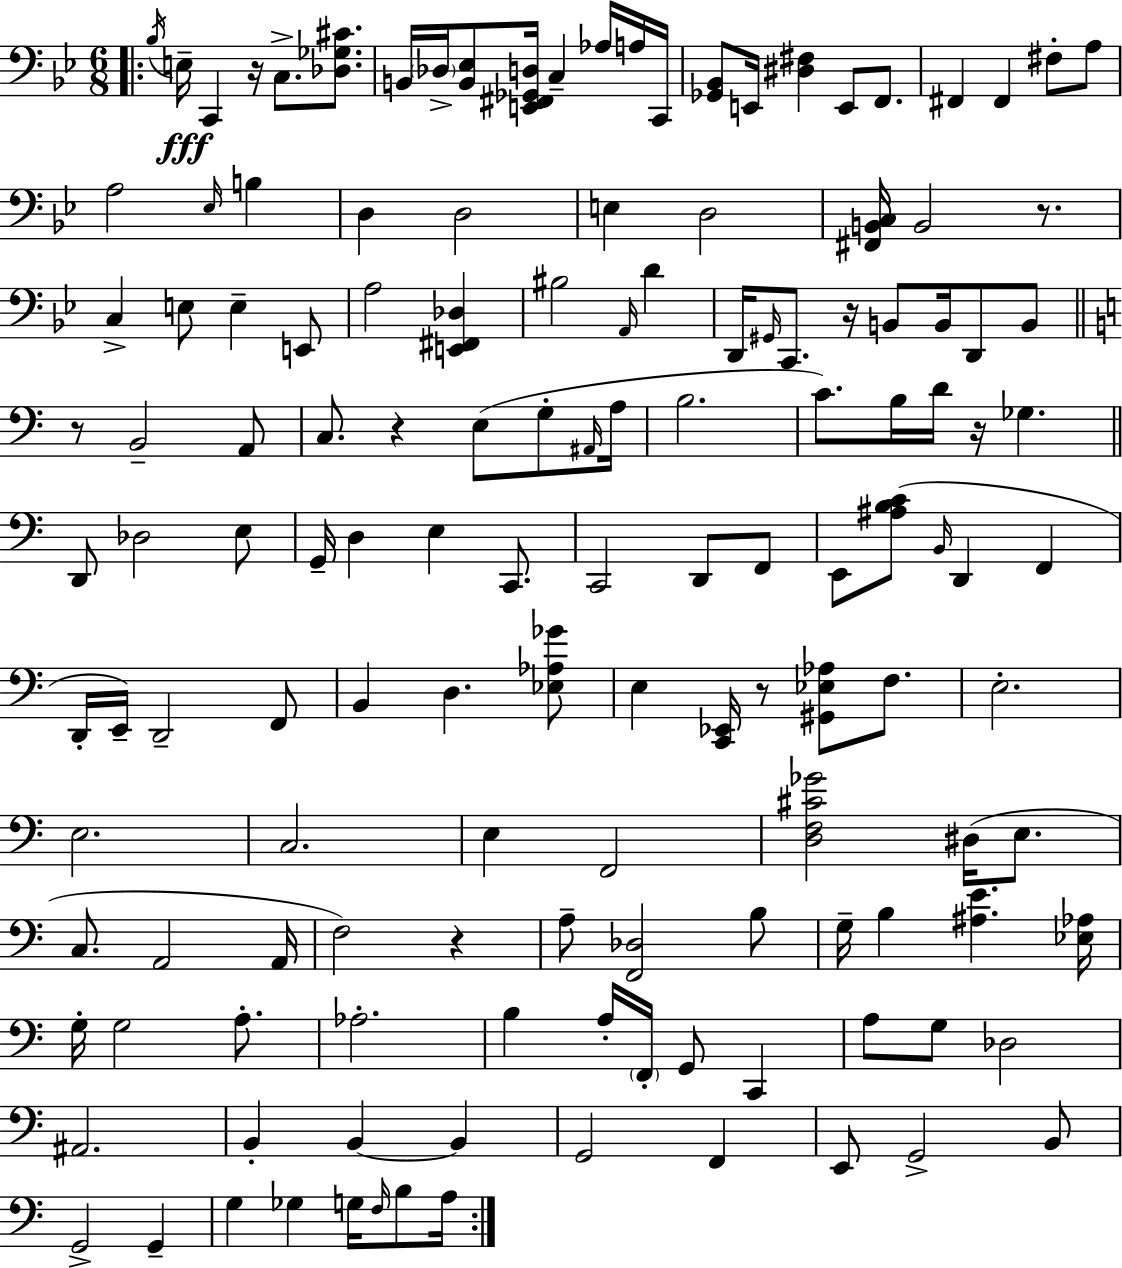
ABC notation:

X:1
T:
M:6/8
L:1/8
K:Bb clef=bass
|: {/B,/2} !fff!!tenuto!=E,/2 C,,2 z/2 !accent!C,3/2 [_D,_G,^C]3/2 | =B,,/2 !accent!_D,/2 [=B,,E,] [=E,,^F,,_G,,=D,]/2 !tenuto!C,2 _A,/2 =A,/2 C,,/2 | [_G,,B,,] =E,,/2 [^D,^F,]2 =E,, =F,,3/2 | ^F,,2 ^F,,2 .^F, A, |
A,4 {E,/2} =B,2 | D,2 D,4 | =E,2 D,4 | [^F,,=B,,C,]/2 =B,,4 z3/2 |
!accent!C,2 =E, !tenuto!=E,2 =E,, | A,4 [=E,,^F,,_D,]2 | ^B,4 {A,,/2} D2 | D,,/2 {^G,,/2} C,,3/2 z/2 =B,, =B,,/2 D,, =B,, ||
K:C clef=bass
z !tenuto!B,,4 A,, | C,3/2 z2 (E, .G, {^A,,/2} =A,/2 | B,6 | C3/2) B,/2 D/2 z/2 _G,3 ||
K:Am clef=bass
D,, _D,4 E, | !tenuto!G,,/2 D,2 E,2 C,,3/2 | C,,4 D,, F,, | E,, ([^A,B,C] {B,,/2} D,,2 F,,2 |
.D,,/2 !tenuto!E,,/2) !tenuto!D,,4 F,, | B,,2 D,3 [_E,_A,_G] | E,2 [C,,_E,,]/2 z [^G,,_E,_A,] F,3/2 | .E,6 |
E,6 | C,6 | E,2 F,,4 | [D,F,^C_G]4 (^D,/2 E,3/2 |
C,3/2 A,,4 A,,/2 | F,4) z2 | !tenuto!A, [F,,_D,]4 B, | !tenuto!G,/2 B,2 [^A,E]3 [_E,_A,]/2 |
.G,/2 G,4 .A,3/2 | ._A,6 | B,2 .A,/2 .F,,/2 G,, C,,2 | A, G, _D,4 |
^A,,6 | .B,,2 B,,2- B,,2 | G,,4 F,,2 | E,, !accent!G,,4 B,, |
!accent!G,,4 !tenuto!G,,2 | G,2 _G,2 =G,/2 {F,/2} B, A,/2 :|